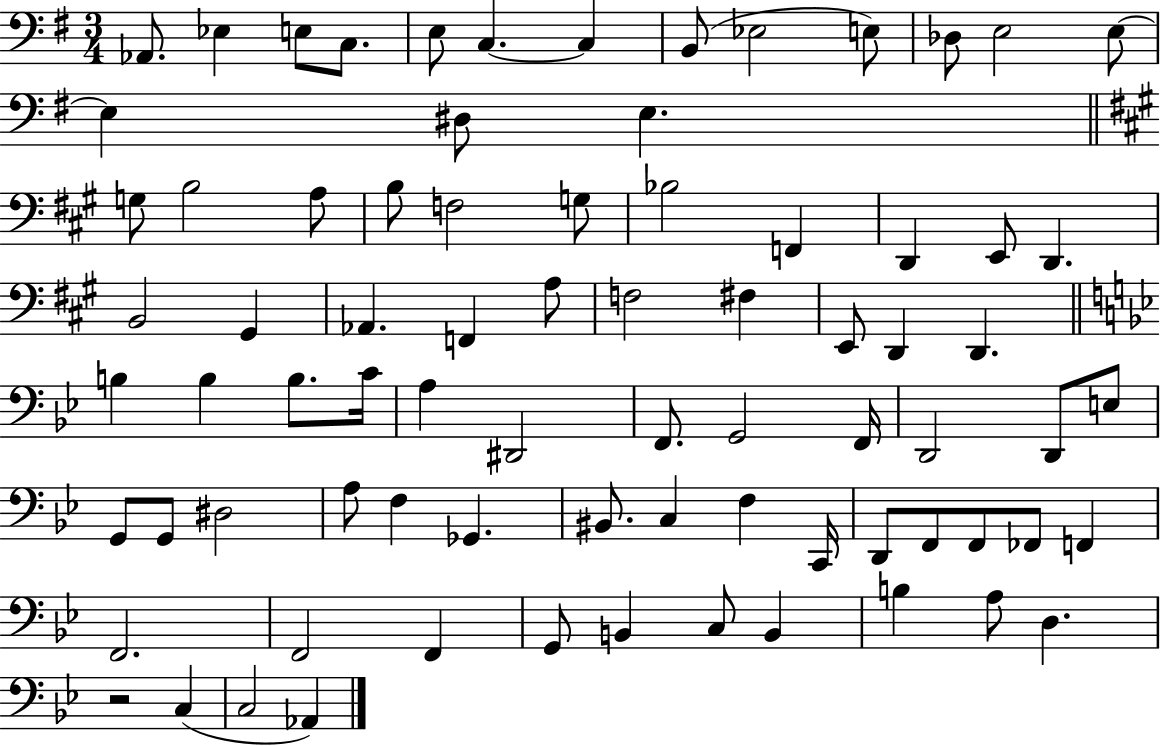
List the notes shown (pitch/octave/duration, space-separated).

Ab2/e. Eb3/q E3/e C3/e. E3/e C3/q. C3/q B2/e Eb3/h E3/e Db3/e E3/h E3/e E3/q D#3/e E3/q. G3/e B3/h A3/e B3/e F3/h G3/e Bb3/h F2/q D2/q E2/e D2/q. B2/h G#2/q Ab2/q. F2/q A3/e F3/h F#3/q E2/e D2/q D2/q. B3/q B3/q B3/e. C4/s A3/q D#2/h F2/e. G2/h F2/s D2/h D2/e E3/e G2/e G2/e D#3/h A3/e F3/q Gb2/q. B#2/e. C3/q F3/q C2/s D2/e F2/e F2/e Fb2/e F2/q F2/h. F2/h F2/q G2/e B2/q C3/e B2/q B3/q A3/e D3/q. R/h C3/q C3/h Ab2/q